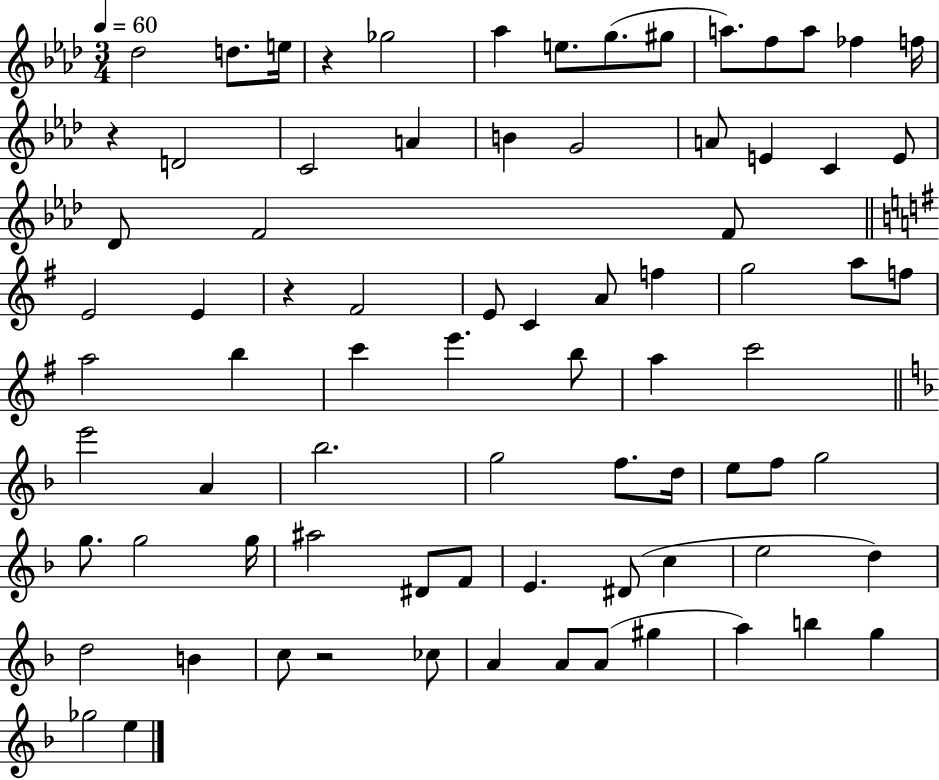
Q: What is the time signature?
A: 3/4